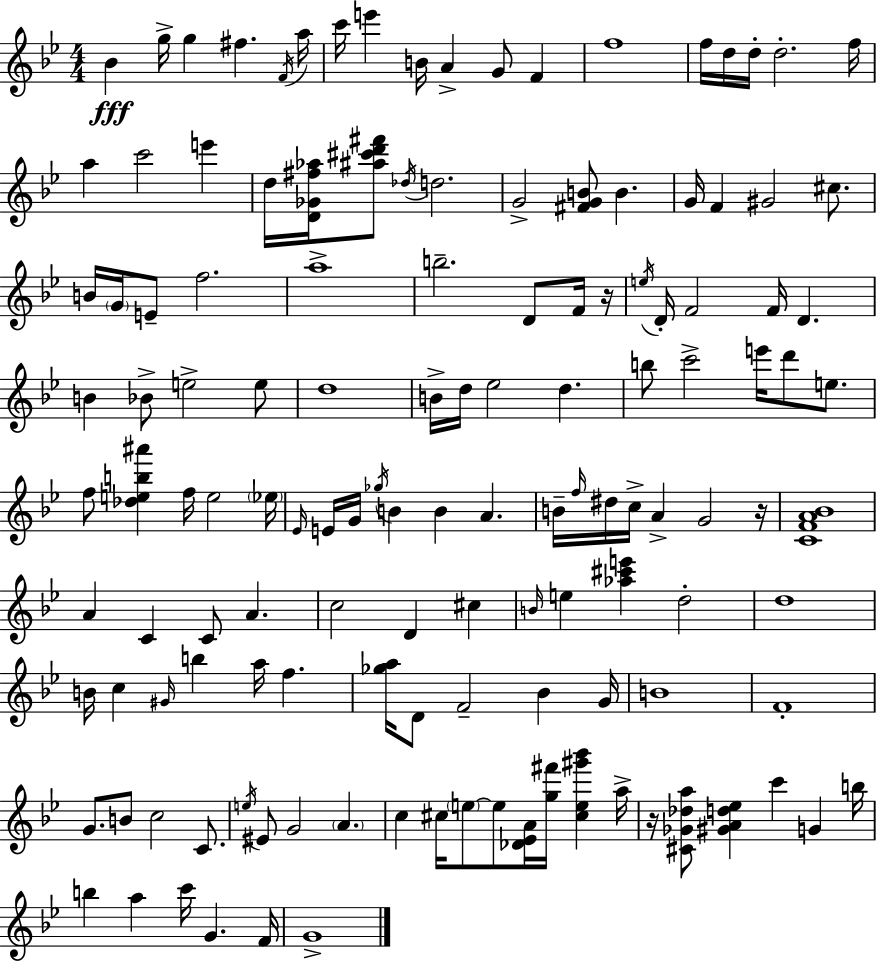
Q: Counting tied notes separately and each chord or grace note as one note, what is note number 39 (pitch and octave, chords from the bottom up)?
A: B5